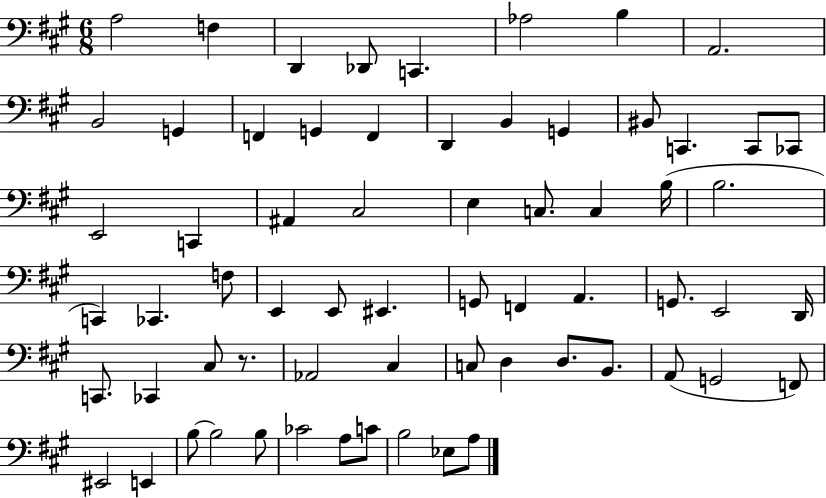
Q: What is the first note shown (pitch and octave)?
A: A3